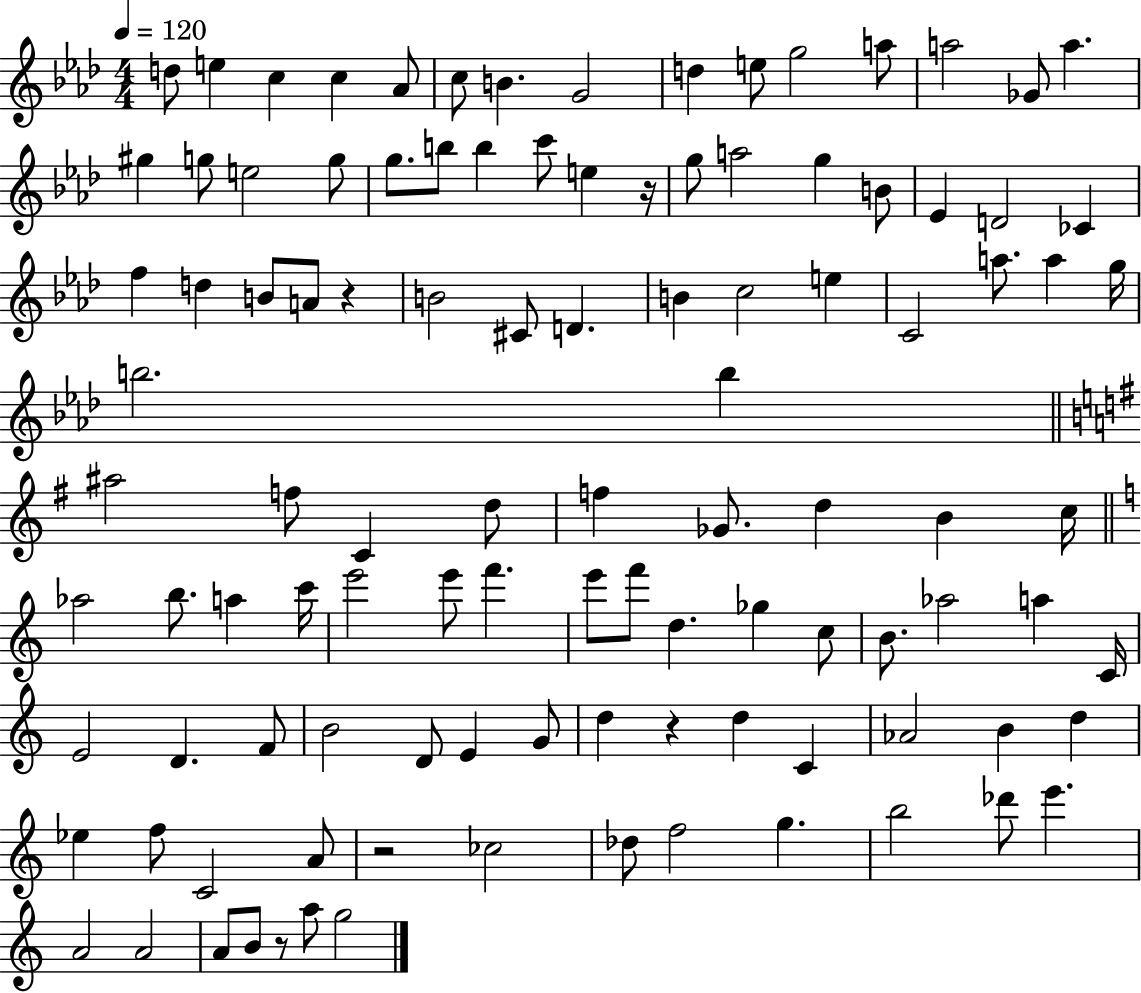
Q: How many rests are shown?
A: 5